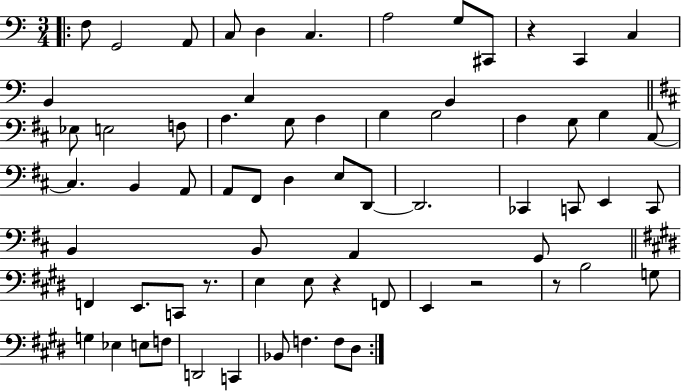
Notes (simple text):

F3/e G2/h A2/e C3/e D3/q C3/q. A3/h G3/e C#2/e R/q C2/q C3/q B2/q C3/q B2/q Eb3/e E3/h F3/e A3/q. G3/e A3/q B3/q B3/h A3/q G3/e B3/q C#3/e C#3/q. B2/q A2/e A2/e F#2/e D3/q E3/e D2/e D2/h. Cb2/q C2/e E2/q C2/e B2/q B2/e A2/q G2/e F2/q E2/e. C2/e R/e. E3/q E3/e R/q F2/e E2/q R/h R/e B3/h G3/e G3/q Eb3/q E3/e F3/e D2/h C2/q Bb2/e F3/q. F3/e D#3/e